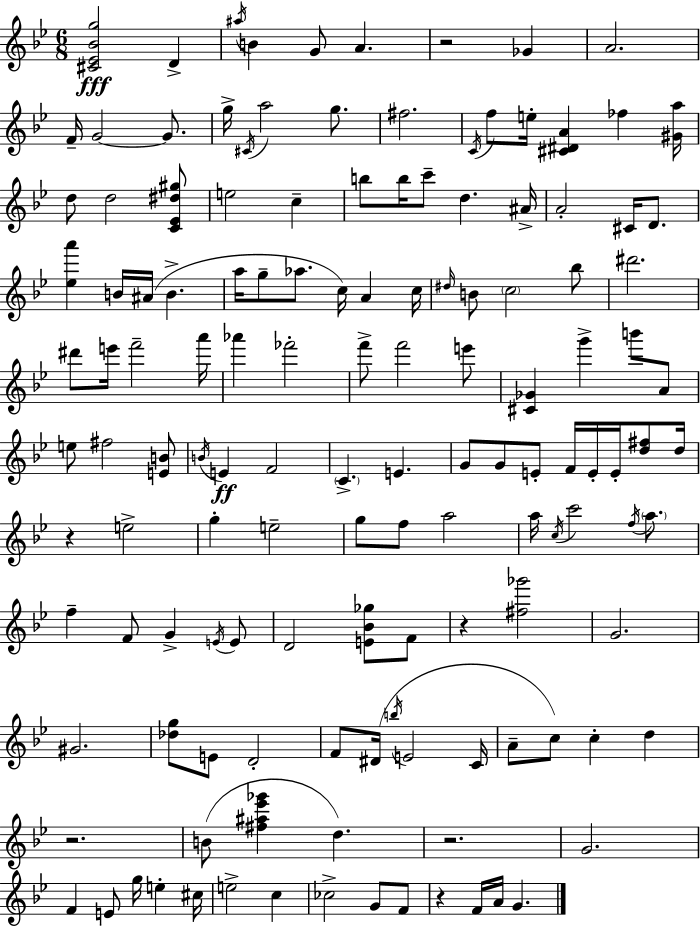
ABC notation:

X:1
T:
M:6/8
L:1/8
K:Gm
!fff![^CEBg]4 !accent!D2 | {/^a/2} =B2 G =A3 | z4 _G2 | A6 |
!tenuto!F/2 G4- G3/2 | !accent!g/2 {/^C/2} a4 g3/2 | ^f6 | {/C/2} f .=e/2 [^C^DA]2 _f2 [^Ga]/2 |
d d4 [CE^d^g] | =e4 !tenuto!c2 | =b =b/2 !tenuto!c' d3 !accent!^A/2 | .A4 ^C/2 D3/2 |
[ea']2 =B/2 (^A/2 !accent!=B3 | a/2 !tenuto!g _a3/2 c/2) =A2 c/2 | {^d/2} =B c4 _b | ^d'6 |
^d' =e'/2 !tenuto!f'4 a'/2 | _a'2 ._f'4 | !accent!f' f'4 =e' | [^C_G]2 !accent!=g'2 =b' A |
=e ^f4 [=E=B] | {/=B/2} !ff!=E2 F4 | !accent!C3 =E3 | G G .=E F/2 .=E/2 .=E/2 [d^f] d/2 |
z2 !accent!=e4 | .g2 !tenuto!=e4 | g f a4 | a/2 {/c/2} c'4 {/f/2} a3/2 |
!tenuto!f2 F !accent!G2 {/=E/2} =E | D4 [=EB_g] F | z2 [^f_g']4 | G6 |
^G6 | [_dg] =E .=D4 | F (^D/2 {/=b/2} =E4 C/2 | !tenuto!A c) .c2 d2 |
z6 | (=B [^f^ae'_g']2 d3) | z6 | G6 |
F2 =E g/2 .=e2 ^c/2 | !accent!=e4 c2 | !accent!_c4 G F | z2 F/2 A/2 G3 |]